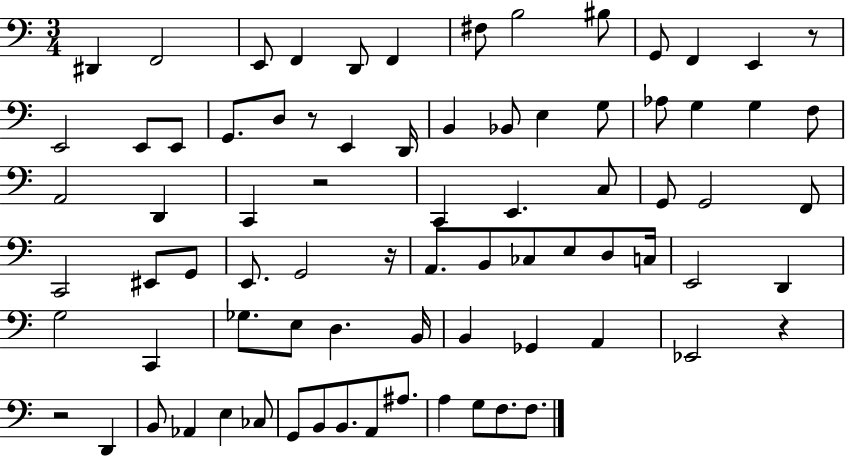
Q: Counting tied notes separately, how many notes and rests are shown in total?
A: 79